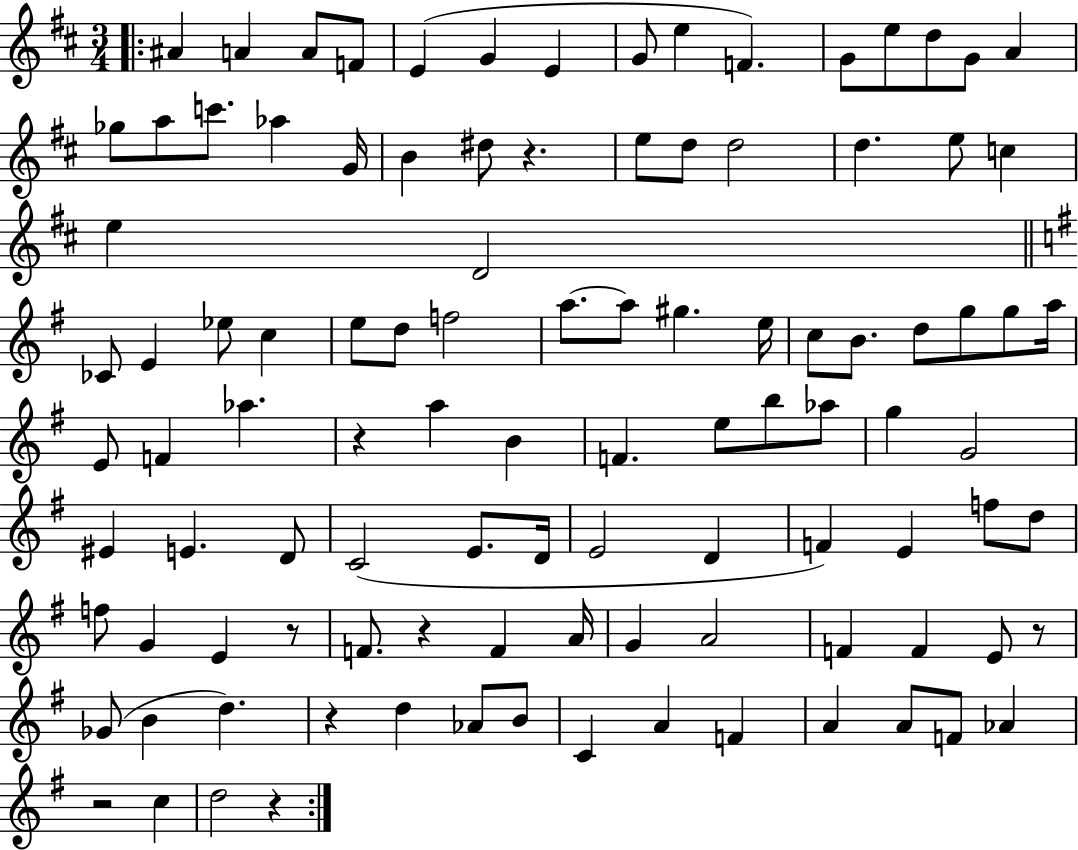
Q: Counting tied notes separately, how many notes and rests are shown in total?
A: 104